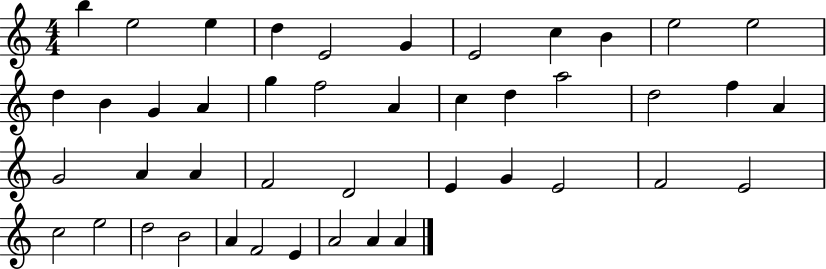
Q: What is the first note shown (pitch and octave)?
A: B5